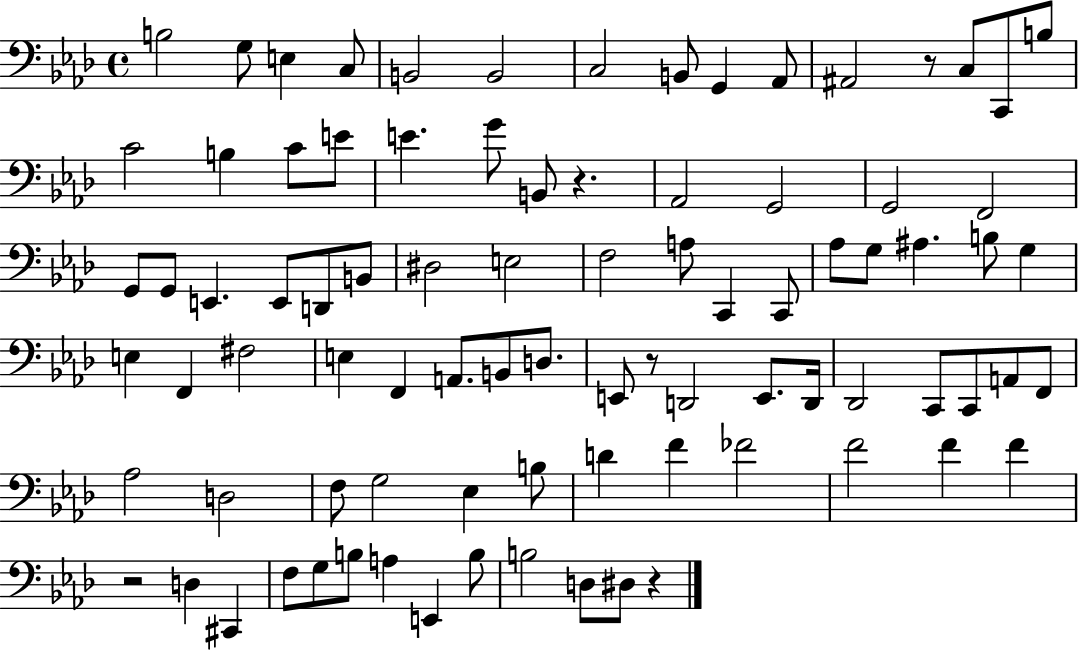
B3/h G3/e E3/q C3/e B2/h B2/h C3/h B2/e G2/q Ab2/e A#2/h R/e C3/e C2/e B3/e C4/h B3/q C4/e E4/e E4/q. G4/e B2/e R/q. Ab2/h G2/h G2/h F2/h G2/e G2/e E2/q. E2/e D2/e B2/e D#3/h E3/h F3/h A3/e C2/q C2/e Ab3/e G3/e A#3/q. B3/e G3/q E3/q F2/q F#3/h E3/q F2/q A2/e. B2/e D3/e. E2/e R/e D2/h E2/e. D2/s Db2/h C2/e C2/e A2/e F2/e Ab3/h D3/h F3/e G3/h Eb3/q B3/e D4/q F4/q Fb4/h F4/h F4/q F4/q R/h D3/q C#2/q F3/e G3/e B3/e A3/q E2/q B3/e B3/h D3/e D#3/e R/q